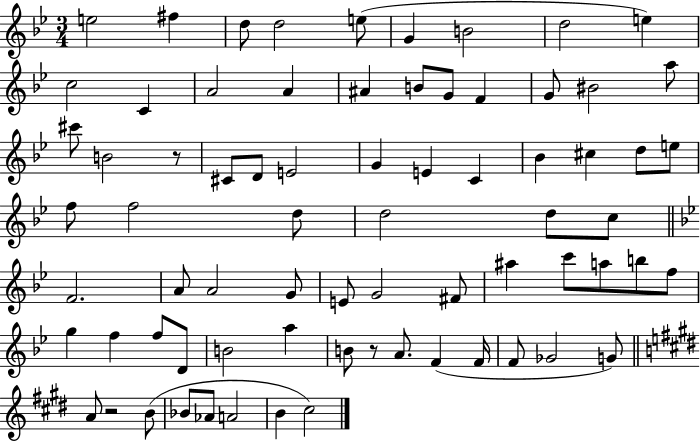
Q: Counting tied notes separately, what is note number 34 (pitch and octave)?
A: F5